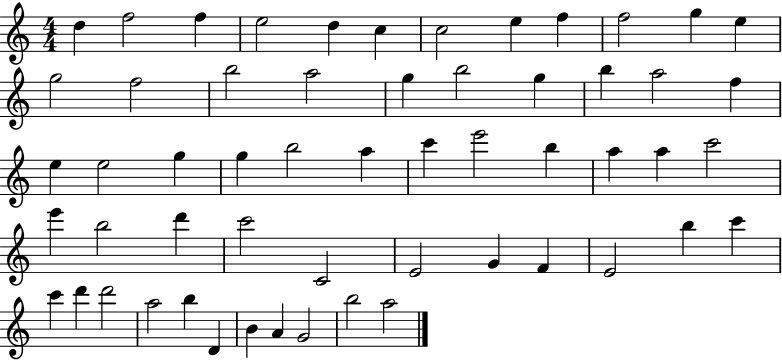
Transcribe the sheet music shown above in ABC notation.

X:1
T:
M:4/4
L:1/8
K:C
d2 f4 f2 | e4 d2 c2 | c4 e2 f2 | f4 g2 e2 |
g4 f4 | b4 a4 | g2 b4 g2 | b2 a4 f2 |
e2 e4 g2 | g2 b4 a2 | c'2 e'4 b2 | a2 a2 c'4 |
e'2 b4 d'2 | c'4 C4 | E4 G2 F2 | E4 b2 c'2 |
c'2 d'2 d'4 | a4 b2 D2 | B2 A2 G4 | b4 a4 |]